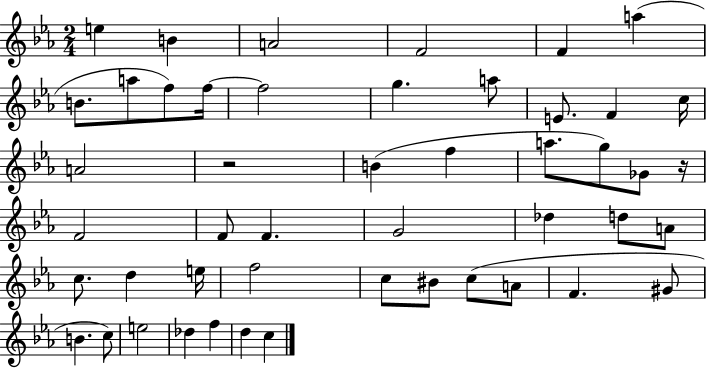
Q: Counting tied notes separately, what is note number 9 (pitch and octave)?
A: F5